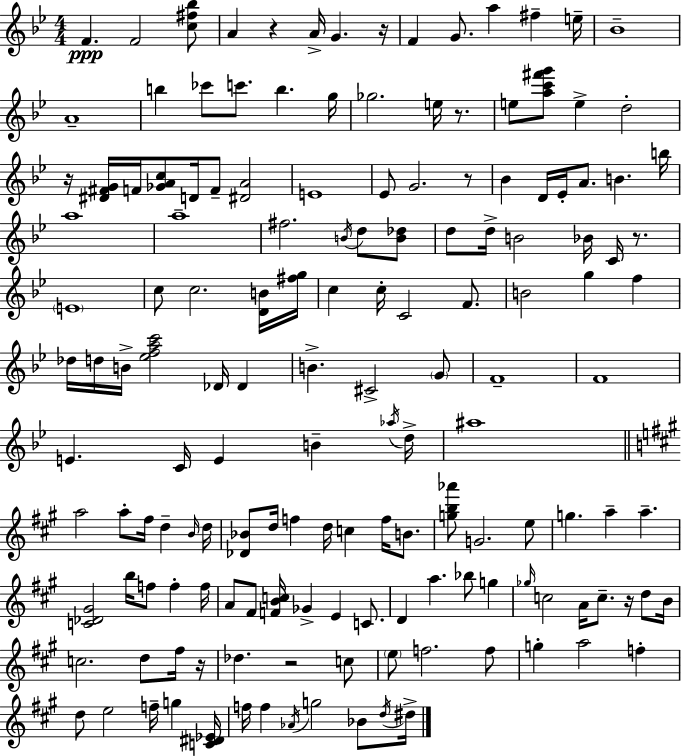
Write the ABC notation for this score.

X:1
T:
M:4/4
L:1/8
K:Gm
!ppp!F3 F4 [c^fb] | A2 z2 !accent!A/2 G3 z/2 | F2 G3/2 a2 !tenuto!^f2 !tenuto!=e/2 | !tenuto!B8 |
!tenuto!A8 | =b2 _c' =c'3/2 =b3 g/2 | _g6 =e/2 z3/2 | =e [ac'^f'g'] !accent!=e2 .d4 |
z/2 [^D^FG]/2 =F/2 [_GAc] =D/2 !tenuto!=F [^DA]4 | =E8 | E G6 z | B2 D/2 .E/2 A3/2 =B3 =b/2 |
a8 | !tenuto!a8 | ^f6 {/=B/2} d [=B_d] | d !accent!d/2 =B4 _B/2 C/2 z3/2 |
=E8 | c c6 [D=B]/2 [^fg]/2 | c2 .c/2 C4 F3/2 | =B4 g2 f2 |
_d/2 =d/2 !accent!=B/2 [efac']4 _D/2 _D2 | !accent!=B3 !accent!^C4 G | !tenuto!F8 | F8 |
=E3 C/2 =E2 !tenuto!=B2 {/_a/2} !accent!d/2 | ^a8 ||
K:A
a4 .a f/2 !tenuto!d2 {B/2} d/2 | [_D_B] =d/2 =f2 =d/2 =c2 =f/2 =B3/2 | [=gb_a'] =G6 e | =g3 !tenuto!a2 !tenuto!a3 |
[=C_DG]4 b/2 =f .=f2 =f/2 | A F [=FB=c]/2 !accent!_G2 E2 =C3/2 | D2 a3 _b =g2 | {_g/2} =c4 A/2 !tenuto!=c3/2 z/2 d B/2 |
=c6 d f/2 z/2 | _d3 z4 =c | e =f6 =f | .=g2 a4 .=f2 |
d e4 !tenuto!=f/2 =g2 [=C^D_E]/2 | =f/2 =f2 {/_A/2} =g4 _B {/d/2} !accent!^d/2 |]